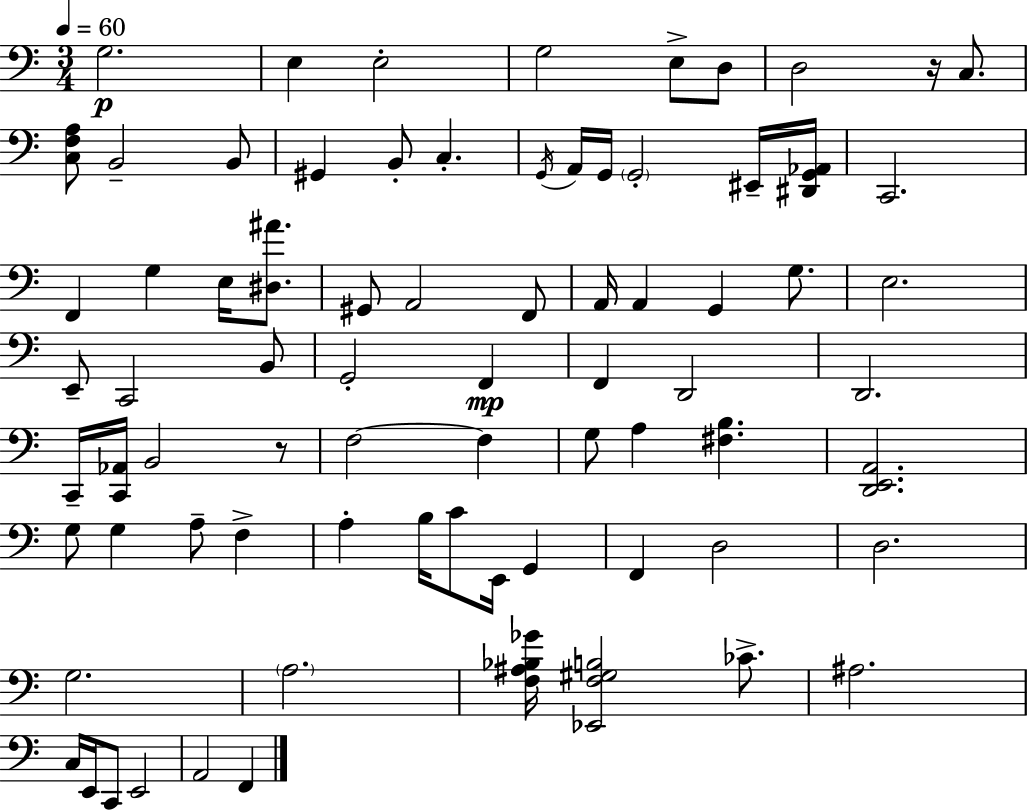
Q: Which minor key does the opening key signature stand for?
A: A minor